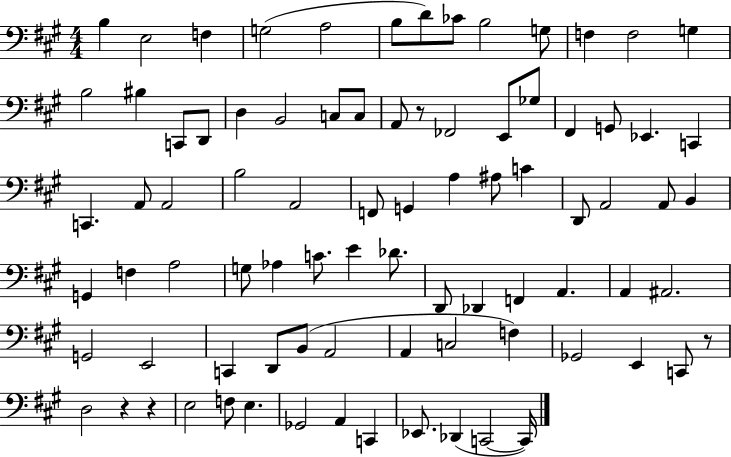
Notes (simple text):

B3/q E3/h F3/q G3/h A3/h B3/e D4/e Cb4/e B3/h G3/e F3/q F3/h G3/q B3/h B#3/q C2/e D2/e D3/q B2/h C3/e C3/e A2/e R/e Fb2/h E2/e Gb3/e F#2/q G2/e Eb2/q. C2/q C2/q. A2/e A2/h B3/h A2/h F2/e G2/q A3/q A#3/e C4/q D2/e A2/h A2/e B2/q G2/q F3/q A3/h G3/e Ab3/q C4/e. E4/q Db4/e. D2/e Db2/q F2/q A2/q. A2/q A#2/h. G2/h E2/h C2/q D2/e B2/e A2/h A2/q C3/h F3/q Gb2/h E2/q C2/e R/e D3/h R/q R/q E3/h F3/e E3/q. Gb2/h A2/q C2/q Eb2/e. Db2/q C2/h C2/s